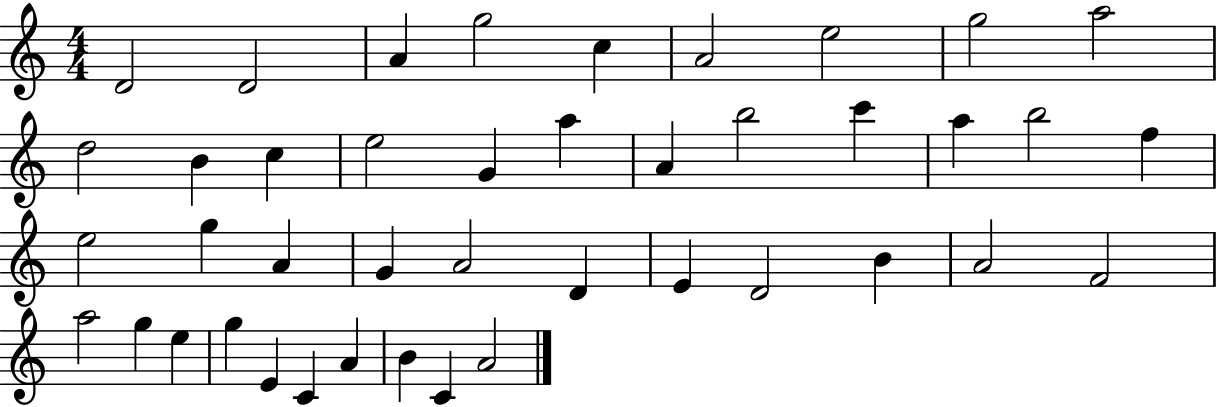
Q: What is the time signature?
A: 4/4